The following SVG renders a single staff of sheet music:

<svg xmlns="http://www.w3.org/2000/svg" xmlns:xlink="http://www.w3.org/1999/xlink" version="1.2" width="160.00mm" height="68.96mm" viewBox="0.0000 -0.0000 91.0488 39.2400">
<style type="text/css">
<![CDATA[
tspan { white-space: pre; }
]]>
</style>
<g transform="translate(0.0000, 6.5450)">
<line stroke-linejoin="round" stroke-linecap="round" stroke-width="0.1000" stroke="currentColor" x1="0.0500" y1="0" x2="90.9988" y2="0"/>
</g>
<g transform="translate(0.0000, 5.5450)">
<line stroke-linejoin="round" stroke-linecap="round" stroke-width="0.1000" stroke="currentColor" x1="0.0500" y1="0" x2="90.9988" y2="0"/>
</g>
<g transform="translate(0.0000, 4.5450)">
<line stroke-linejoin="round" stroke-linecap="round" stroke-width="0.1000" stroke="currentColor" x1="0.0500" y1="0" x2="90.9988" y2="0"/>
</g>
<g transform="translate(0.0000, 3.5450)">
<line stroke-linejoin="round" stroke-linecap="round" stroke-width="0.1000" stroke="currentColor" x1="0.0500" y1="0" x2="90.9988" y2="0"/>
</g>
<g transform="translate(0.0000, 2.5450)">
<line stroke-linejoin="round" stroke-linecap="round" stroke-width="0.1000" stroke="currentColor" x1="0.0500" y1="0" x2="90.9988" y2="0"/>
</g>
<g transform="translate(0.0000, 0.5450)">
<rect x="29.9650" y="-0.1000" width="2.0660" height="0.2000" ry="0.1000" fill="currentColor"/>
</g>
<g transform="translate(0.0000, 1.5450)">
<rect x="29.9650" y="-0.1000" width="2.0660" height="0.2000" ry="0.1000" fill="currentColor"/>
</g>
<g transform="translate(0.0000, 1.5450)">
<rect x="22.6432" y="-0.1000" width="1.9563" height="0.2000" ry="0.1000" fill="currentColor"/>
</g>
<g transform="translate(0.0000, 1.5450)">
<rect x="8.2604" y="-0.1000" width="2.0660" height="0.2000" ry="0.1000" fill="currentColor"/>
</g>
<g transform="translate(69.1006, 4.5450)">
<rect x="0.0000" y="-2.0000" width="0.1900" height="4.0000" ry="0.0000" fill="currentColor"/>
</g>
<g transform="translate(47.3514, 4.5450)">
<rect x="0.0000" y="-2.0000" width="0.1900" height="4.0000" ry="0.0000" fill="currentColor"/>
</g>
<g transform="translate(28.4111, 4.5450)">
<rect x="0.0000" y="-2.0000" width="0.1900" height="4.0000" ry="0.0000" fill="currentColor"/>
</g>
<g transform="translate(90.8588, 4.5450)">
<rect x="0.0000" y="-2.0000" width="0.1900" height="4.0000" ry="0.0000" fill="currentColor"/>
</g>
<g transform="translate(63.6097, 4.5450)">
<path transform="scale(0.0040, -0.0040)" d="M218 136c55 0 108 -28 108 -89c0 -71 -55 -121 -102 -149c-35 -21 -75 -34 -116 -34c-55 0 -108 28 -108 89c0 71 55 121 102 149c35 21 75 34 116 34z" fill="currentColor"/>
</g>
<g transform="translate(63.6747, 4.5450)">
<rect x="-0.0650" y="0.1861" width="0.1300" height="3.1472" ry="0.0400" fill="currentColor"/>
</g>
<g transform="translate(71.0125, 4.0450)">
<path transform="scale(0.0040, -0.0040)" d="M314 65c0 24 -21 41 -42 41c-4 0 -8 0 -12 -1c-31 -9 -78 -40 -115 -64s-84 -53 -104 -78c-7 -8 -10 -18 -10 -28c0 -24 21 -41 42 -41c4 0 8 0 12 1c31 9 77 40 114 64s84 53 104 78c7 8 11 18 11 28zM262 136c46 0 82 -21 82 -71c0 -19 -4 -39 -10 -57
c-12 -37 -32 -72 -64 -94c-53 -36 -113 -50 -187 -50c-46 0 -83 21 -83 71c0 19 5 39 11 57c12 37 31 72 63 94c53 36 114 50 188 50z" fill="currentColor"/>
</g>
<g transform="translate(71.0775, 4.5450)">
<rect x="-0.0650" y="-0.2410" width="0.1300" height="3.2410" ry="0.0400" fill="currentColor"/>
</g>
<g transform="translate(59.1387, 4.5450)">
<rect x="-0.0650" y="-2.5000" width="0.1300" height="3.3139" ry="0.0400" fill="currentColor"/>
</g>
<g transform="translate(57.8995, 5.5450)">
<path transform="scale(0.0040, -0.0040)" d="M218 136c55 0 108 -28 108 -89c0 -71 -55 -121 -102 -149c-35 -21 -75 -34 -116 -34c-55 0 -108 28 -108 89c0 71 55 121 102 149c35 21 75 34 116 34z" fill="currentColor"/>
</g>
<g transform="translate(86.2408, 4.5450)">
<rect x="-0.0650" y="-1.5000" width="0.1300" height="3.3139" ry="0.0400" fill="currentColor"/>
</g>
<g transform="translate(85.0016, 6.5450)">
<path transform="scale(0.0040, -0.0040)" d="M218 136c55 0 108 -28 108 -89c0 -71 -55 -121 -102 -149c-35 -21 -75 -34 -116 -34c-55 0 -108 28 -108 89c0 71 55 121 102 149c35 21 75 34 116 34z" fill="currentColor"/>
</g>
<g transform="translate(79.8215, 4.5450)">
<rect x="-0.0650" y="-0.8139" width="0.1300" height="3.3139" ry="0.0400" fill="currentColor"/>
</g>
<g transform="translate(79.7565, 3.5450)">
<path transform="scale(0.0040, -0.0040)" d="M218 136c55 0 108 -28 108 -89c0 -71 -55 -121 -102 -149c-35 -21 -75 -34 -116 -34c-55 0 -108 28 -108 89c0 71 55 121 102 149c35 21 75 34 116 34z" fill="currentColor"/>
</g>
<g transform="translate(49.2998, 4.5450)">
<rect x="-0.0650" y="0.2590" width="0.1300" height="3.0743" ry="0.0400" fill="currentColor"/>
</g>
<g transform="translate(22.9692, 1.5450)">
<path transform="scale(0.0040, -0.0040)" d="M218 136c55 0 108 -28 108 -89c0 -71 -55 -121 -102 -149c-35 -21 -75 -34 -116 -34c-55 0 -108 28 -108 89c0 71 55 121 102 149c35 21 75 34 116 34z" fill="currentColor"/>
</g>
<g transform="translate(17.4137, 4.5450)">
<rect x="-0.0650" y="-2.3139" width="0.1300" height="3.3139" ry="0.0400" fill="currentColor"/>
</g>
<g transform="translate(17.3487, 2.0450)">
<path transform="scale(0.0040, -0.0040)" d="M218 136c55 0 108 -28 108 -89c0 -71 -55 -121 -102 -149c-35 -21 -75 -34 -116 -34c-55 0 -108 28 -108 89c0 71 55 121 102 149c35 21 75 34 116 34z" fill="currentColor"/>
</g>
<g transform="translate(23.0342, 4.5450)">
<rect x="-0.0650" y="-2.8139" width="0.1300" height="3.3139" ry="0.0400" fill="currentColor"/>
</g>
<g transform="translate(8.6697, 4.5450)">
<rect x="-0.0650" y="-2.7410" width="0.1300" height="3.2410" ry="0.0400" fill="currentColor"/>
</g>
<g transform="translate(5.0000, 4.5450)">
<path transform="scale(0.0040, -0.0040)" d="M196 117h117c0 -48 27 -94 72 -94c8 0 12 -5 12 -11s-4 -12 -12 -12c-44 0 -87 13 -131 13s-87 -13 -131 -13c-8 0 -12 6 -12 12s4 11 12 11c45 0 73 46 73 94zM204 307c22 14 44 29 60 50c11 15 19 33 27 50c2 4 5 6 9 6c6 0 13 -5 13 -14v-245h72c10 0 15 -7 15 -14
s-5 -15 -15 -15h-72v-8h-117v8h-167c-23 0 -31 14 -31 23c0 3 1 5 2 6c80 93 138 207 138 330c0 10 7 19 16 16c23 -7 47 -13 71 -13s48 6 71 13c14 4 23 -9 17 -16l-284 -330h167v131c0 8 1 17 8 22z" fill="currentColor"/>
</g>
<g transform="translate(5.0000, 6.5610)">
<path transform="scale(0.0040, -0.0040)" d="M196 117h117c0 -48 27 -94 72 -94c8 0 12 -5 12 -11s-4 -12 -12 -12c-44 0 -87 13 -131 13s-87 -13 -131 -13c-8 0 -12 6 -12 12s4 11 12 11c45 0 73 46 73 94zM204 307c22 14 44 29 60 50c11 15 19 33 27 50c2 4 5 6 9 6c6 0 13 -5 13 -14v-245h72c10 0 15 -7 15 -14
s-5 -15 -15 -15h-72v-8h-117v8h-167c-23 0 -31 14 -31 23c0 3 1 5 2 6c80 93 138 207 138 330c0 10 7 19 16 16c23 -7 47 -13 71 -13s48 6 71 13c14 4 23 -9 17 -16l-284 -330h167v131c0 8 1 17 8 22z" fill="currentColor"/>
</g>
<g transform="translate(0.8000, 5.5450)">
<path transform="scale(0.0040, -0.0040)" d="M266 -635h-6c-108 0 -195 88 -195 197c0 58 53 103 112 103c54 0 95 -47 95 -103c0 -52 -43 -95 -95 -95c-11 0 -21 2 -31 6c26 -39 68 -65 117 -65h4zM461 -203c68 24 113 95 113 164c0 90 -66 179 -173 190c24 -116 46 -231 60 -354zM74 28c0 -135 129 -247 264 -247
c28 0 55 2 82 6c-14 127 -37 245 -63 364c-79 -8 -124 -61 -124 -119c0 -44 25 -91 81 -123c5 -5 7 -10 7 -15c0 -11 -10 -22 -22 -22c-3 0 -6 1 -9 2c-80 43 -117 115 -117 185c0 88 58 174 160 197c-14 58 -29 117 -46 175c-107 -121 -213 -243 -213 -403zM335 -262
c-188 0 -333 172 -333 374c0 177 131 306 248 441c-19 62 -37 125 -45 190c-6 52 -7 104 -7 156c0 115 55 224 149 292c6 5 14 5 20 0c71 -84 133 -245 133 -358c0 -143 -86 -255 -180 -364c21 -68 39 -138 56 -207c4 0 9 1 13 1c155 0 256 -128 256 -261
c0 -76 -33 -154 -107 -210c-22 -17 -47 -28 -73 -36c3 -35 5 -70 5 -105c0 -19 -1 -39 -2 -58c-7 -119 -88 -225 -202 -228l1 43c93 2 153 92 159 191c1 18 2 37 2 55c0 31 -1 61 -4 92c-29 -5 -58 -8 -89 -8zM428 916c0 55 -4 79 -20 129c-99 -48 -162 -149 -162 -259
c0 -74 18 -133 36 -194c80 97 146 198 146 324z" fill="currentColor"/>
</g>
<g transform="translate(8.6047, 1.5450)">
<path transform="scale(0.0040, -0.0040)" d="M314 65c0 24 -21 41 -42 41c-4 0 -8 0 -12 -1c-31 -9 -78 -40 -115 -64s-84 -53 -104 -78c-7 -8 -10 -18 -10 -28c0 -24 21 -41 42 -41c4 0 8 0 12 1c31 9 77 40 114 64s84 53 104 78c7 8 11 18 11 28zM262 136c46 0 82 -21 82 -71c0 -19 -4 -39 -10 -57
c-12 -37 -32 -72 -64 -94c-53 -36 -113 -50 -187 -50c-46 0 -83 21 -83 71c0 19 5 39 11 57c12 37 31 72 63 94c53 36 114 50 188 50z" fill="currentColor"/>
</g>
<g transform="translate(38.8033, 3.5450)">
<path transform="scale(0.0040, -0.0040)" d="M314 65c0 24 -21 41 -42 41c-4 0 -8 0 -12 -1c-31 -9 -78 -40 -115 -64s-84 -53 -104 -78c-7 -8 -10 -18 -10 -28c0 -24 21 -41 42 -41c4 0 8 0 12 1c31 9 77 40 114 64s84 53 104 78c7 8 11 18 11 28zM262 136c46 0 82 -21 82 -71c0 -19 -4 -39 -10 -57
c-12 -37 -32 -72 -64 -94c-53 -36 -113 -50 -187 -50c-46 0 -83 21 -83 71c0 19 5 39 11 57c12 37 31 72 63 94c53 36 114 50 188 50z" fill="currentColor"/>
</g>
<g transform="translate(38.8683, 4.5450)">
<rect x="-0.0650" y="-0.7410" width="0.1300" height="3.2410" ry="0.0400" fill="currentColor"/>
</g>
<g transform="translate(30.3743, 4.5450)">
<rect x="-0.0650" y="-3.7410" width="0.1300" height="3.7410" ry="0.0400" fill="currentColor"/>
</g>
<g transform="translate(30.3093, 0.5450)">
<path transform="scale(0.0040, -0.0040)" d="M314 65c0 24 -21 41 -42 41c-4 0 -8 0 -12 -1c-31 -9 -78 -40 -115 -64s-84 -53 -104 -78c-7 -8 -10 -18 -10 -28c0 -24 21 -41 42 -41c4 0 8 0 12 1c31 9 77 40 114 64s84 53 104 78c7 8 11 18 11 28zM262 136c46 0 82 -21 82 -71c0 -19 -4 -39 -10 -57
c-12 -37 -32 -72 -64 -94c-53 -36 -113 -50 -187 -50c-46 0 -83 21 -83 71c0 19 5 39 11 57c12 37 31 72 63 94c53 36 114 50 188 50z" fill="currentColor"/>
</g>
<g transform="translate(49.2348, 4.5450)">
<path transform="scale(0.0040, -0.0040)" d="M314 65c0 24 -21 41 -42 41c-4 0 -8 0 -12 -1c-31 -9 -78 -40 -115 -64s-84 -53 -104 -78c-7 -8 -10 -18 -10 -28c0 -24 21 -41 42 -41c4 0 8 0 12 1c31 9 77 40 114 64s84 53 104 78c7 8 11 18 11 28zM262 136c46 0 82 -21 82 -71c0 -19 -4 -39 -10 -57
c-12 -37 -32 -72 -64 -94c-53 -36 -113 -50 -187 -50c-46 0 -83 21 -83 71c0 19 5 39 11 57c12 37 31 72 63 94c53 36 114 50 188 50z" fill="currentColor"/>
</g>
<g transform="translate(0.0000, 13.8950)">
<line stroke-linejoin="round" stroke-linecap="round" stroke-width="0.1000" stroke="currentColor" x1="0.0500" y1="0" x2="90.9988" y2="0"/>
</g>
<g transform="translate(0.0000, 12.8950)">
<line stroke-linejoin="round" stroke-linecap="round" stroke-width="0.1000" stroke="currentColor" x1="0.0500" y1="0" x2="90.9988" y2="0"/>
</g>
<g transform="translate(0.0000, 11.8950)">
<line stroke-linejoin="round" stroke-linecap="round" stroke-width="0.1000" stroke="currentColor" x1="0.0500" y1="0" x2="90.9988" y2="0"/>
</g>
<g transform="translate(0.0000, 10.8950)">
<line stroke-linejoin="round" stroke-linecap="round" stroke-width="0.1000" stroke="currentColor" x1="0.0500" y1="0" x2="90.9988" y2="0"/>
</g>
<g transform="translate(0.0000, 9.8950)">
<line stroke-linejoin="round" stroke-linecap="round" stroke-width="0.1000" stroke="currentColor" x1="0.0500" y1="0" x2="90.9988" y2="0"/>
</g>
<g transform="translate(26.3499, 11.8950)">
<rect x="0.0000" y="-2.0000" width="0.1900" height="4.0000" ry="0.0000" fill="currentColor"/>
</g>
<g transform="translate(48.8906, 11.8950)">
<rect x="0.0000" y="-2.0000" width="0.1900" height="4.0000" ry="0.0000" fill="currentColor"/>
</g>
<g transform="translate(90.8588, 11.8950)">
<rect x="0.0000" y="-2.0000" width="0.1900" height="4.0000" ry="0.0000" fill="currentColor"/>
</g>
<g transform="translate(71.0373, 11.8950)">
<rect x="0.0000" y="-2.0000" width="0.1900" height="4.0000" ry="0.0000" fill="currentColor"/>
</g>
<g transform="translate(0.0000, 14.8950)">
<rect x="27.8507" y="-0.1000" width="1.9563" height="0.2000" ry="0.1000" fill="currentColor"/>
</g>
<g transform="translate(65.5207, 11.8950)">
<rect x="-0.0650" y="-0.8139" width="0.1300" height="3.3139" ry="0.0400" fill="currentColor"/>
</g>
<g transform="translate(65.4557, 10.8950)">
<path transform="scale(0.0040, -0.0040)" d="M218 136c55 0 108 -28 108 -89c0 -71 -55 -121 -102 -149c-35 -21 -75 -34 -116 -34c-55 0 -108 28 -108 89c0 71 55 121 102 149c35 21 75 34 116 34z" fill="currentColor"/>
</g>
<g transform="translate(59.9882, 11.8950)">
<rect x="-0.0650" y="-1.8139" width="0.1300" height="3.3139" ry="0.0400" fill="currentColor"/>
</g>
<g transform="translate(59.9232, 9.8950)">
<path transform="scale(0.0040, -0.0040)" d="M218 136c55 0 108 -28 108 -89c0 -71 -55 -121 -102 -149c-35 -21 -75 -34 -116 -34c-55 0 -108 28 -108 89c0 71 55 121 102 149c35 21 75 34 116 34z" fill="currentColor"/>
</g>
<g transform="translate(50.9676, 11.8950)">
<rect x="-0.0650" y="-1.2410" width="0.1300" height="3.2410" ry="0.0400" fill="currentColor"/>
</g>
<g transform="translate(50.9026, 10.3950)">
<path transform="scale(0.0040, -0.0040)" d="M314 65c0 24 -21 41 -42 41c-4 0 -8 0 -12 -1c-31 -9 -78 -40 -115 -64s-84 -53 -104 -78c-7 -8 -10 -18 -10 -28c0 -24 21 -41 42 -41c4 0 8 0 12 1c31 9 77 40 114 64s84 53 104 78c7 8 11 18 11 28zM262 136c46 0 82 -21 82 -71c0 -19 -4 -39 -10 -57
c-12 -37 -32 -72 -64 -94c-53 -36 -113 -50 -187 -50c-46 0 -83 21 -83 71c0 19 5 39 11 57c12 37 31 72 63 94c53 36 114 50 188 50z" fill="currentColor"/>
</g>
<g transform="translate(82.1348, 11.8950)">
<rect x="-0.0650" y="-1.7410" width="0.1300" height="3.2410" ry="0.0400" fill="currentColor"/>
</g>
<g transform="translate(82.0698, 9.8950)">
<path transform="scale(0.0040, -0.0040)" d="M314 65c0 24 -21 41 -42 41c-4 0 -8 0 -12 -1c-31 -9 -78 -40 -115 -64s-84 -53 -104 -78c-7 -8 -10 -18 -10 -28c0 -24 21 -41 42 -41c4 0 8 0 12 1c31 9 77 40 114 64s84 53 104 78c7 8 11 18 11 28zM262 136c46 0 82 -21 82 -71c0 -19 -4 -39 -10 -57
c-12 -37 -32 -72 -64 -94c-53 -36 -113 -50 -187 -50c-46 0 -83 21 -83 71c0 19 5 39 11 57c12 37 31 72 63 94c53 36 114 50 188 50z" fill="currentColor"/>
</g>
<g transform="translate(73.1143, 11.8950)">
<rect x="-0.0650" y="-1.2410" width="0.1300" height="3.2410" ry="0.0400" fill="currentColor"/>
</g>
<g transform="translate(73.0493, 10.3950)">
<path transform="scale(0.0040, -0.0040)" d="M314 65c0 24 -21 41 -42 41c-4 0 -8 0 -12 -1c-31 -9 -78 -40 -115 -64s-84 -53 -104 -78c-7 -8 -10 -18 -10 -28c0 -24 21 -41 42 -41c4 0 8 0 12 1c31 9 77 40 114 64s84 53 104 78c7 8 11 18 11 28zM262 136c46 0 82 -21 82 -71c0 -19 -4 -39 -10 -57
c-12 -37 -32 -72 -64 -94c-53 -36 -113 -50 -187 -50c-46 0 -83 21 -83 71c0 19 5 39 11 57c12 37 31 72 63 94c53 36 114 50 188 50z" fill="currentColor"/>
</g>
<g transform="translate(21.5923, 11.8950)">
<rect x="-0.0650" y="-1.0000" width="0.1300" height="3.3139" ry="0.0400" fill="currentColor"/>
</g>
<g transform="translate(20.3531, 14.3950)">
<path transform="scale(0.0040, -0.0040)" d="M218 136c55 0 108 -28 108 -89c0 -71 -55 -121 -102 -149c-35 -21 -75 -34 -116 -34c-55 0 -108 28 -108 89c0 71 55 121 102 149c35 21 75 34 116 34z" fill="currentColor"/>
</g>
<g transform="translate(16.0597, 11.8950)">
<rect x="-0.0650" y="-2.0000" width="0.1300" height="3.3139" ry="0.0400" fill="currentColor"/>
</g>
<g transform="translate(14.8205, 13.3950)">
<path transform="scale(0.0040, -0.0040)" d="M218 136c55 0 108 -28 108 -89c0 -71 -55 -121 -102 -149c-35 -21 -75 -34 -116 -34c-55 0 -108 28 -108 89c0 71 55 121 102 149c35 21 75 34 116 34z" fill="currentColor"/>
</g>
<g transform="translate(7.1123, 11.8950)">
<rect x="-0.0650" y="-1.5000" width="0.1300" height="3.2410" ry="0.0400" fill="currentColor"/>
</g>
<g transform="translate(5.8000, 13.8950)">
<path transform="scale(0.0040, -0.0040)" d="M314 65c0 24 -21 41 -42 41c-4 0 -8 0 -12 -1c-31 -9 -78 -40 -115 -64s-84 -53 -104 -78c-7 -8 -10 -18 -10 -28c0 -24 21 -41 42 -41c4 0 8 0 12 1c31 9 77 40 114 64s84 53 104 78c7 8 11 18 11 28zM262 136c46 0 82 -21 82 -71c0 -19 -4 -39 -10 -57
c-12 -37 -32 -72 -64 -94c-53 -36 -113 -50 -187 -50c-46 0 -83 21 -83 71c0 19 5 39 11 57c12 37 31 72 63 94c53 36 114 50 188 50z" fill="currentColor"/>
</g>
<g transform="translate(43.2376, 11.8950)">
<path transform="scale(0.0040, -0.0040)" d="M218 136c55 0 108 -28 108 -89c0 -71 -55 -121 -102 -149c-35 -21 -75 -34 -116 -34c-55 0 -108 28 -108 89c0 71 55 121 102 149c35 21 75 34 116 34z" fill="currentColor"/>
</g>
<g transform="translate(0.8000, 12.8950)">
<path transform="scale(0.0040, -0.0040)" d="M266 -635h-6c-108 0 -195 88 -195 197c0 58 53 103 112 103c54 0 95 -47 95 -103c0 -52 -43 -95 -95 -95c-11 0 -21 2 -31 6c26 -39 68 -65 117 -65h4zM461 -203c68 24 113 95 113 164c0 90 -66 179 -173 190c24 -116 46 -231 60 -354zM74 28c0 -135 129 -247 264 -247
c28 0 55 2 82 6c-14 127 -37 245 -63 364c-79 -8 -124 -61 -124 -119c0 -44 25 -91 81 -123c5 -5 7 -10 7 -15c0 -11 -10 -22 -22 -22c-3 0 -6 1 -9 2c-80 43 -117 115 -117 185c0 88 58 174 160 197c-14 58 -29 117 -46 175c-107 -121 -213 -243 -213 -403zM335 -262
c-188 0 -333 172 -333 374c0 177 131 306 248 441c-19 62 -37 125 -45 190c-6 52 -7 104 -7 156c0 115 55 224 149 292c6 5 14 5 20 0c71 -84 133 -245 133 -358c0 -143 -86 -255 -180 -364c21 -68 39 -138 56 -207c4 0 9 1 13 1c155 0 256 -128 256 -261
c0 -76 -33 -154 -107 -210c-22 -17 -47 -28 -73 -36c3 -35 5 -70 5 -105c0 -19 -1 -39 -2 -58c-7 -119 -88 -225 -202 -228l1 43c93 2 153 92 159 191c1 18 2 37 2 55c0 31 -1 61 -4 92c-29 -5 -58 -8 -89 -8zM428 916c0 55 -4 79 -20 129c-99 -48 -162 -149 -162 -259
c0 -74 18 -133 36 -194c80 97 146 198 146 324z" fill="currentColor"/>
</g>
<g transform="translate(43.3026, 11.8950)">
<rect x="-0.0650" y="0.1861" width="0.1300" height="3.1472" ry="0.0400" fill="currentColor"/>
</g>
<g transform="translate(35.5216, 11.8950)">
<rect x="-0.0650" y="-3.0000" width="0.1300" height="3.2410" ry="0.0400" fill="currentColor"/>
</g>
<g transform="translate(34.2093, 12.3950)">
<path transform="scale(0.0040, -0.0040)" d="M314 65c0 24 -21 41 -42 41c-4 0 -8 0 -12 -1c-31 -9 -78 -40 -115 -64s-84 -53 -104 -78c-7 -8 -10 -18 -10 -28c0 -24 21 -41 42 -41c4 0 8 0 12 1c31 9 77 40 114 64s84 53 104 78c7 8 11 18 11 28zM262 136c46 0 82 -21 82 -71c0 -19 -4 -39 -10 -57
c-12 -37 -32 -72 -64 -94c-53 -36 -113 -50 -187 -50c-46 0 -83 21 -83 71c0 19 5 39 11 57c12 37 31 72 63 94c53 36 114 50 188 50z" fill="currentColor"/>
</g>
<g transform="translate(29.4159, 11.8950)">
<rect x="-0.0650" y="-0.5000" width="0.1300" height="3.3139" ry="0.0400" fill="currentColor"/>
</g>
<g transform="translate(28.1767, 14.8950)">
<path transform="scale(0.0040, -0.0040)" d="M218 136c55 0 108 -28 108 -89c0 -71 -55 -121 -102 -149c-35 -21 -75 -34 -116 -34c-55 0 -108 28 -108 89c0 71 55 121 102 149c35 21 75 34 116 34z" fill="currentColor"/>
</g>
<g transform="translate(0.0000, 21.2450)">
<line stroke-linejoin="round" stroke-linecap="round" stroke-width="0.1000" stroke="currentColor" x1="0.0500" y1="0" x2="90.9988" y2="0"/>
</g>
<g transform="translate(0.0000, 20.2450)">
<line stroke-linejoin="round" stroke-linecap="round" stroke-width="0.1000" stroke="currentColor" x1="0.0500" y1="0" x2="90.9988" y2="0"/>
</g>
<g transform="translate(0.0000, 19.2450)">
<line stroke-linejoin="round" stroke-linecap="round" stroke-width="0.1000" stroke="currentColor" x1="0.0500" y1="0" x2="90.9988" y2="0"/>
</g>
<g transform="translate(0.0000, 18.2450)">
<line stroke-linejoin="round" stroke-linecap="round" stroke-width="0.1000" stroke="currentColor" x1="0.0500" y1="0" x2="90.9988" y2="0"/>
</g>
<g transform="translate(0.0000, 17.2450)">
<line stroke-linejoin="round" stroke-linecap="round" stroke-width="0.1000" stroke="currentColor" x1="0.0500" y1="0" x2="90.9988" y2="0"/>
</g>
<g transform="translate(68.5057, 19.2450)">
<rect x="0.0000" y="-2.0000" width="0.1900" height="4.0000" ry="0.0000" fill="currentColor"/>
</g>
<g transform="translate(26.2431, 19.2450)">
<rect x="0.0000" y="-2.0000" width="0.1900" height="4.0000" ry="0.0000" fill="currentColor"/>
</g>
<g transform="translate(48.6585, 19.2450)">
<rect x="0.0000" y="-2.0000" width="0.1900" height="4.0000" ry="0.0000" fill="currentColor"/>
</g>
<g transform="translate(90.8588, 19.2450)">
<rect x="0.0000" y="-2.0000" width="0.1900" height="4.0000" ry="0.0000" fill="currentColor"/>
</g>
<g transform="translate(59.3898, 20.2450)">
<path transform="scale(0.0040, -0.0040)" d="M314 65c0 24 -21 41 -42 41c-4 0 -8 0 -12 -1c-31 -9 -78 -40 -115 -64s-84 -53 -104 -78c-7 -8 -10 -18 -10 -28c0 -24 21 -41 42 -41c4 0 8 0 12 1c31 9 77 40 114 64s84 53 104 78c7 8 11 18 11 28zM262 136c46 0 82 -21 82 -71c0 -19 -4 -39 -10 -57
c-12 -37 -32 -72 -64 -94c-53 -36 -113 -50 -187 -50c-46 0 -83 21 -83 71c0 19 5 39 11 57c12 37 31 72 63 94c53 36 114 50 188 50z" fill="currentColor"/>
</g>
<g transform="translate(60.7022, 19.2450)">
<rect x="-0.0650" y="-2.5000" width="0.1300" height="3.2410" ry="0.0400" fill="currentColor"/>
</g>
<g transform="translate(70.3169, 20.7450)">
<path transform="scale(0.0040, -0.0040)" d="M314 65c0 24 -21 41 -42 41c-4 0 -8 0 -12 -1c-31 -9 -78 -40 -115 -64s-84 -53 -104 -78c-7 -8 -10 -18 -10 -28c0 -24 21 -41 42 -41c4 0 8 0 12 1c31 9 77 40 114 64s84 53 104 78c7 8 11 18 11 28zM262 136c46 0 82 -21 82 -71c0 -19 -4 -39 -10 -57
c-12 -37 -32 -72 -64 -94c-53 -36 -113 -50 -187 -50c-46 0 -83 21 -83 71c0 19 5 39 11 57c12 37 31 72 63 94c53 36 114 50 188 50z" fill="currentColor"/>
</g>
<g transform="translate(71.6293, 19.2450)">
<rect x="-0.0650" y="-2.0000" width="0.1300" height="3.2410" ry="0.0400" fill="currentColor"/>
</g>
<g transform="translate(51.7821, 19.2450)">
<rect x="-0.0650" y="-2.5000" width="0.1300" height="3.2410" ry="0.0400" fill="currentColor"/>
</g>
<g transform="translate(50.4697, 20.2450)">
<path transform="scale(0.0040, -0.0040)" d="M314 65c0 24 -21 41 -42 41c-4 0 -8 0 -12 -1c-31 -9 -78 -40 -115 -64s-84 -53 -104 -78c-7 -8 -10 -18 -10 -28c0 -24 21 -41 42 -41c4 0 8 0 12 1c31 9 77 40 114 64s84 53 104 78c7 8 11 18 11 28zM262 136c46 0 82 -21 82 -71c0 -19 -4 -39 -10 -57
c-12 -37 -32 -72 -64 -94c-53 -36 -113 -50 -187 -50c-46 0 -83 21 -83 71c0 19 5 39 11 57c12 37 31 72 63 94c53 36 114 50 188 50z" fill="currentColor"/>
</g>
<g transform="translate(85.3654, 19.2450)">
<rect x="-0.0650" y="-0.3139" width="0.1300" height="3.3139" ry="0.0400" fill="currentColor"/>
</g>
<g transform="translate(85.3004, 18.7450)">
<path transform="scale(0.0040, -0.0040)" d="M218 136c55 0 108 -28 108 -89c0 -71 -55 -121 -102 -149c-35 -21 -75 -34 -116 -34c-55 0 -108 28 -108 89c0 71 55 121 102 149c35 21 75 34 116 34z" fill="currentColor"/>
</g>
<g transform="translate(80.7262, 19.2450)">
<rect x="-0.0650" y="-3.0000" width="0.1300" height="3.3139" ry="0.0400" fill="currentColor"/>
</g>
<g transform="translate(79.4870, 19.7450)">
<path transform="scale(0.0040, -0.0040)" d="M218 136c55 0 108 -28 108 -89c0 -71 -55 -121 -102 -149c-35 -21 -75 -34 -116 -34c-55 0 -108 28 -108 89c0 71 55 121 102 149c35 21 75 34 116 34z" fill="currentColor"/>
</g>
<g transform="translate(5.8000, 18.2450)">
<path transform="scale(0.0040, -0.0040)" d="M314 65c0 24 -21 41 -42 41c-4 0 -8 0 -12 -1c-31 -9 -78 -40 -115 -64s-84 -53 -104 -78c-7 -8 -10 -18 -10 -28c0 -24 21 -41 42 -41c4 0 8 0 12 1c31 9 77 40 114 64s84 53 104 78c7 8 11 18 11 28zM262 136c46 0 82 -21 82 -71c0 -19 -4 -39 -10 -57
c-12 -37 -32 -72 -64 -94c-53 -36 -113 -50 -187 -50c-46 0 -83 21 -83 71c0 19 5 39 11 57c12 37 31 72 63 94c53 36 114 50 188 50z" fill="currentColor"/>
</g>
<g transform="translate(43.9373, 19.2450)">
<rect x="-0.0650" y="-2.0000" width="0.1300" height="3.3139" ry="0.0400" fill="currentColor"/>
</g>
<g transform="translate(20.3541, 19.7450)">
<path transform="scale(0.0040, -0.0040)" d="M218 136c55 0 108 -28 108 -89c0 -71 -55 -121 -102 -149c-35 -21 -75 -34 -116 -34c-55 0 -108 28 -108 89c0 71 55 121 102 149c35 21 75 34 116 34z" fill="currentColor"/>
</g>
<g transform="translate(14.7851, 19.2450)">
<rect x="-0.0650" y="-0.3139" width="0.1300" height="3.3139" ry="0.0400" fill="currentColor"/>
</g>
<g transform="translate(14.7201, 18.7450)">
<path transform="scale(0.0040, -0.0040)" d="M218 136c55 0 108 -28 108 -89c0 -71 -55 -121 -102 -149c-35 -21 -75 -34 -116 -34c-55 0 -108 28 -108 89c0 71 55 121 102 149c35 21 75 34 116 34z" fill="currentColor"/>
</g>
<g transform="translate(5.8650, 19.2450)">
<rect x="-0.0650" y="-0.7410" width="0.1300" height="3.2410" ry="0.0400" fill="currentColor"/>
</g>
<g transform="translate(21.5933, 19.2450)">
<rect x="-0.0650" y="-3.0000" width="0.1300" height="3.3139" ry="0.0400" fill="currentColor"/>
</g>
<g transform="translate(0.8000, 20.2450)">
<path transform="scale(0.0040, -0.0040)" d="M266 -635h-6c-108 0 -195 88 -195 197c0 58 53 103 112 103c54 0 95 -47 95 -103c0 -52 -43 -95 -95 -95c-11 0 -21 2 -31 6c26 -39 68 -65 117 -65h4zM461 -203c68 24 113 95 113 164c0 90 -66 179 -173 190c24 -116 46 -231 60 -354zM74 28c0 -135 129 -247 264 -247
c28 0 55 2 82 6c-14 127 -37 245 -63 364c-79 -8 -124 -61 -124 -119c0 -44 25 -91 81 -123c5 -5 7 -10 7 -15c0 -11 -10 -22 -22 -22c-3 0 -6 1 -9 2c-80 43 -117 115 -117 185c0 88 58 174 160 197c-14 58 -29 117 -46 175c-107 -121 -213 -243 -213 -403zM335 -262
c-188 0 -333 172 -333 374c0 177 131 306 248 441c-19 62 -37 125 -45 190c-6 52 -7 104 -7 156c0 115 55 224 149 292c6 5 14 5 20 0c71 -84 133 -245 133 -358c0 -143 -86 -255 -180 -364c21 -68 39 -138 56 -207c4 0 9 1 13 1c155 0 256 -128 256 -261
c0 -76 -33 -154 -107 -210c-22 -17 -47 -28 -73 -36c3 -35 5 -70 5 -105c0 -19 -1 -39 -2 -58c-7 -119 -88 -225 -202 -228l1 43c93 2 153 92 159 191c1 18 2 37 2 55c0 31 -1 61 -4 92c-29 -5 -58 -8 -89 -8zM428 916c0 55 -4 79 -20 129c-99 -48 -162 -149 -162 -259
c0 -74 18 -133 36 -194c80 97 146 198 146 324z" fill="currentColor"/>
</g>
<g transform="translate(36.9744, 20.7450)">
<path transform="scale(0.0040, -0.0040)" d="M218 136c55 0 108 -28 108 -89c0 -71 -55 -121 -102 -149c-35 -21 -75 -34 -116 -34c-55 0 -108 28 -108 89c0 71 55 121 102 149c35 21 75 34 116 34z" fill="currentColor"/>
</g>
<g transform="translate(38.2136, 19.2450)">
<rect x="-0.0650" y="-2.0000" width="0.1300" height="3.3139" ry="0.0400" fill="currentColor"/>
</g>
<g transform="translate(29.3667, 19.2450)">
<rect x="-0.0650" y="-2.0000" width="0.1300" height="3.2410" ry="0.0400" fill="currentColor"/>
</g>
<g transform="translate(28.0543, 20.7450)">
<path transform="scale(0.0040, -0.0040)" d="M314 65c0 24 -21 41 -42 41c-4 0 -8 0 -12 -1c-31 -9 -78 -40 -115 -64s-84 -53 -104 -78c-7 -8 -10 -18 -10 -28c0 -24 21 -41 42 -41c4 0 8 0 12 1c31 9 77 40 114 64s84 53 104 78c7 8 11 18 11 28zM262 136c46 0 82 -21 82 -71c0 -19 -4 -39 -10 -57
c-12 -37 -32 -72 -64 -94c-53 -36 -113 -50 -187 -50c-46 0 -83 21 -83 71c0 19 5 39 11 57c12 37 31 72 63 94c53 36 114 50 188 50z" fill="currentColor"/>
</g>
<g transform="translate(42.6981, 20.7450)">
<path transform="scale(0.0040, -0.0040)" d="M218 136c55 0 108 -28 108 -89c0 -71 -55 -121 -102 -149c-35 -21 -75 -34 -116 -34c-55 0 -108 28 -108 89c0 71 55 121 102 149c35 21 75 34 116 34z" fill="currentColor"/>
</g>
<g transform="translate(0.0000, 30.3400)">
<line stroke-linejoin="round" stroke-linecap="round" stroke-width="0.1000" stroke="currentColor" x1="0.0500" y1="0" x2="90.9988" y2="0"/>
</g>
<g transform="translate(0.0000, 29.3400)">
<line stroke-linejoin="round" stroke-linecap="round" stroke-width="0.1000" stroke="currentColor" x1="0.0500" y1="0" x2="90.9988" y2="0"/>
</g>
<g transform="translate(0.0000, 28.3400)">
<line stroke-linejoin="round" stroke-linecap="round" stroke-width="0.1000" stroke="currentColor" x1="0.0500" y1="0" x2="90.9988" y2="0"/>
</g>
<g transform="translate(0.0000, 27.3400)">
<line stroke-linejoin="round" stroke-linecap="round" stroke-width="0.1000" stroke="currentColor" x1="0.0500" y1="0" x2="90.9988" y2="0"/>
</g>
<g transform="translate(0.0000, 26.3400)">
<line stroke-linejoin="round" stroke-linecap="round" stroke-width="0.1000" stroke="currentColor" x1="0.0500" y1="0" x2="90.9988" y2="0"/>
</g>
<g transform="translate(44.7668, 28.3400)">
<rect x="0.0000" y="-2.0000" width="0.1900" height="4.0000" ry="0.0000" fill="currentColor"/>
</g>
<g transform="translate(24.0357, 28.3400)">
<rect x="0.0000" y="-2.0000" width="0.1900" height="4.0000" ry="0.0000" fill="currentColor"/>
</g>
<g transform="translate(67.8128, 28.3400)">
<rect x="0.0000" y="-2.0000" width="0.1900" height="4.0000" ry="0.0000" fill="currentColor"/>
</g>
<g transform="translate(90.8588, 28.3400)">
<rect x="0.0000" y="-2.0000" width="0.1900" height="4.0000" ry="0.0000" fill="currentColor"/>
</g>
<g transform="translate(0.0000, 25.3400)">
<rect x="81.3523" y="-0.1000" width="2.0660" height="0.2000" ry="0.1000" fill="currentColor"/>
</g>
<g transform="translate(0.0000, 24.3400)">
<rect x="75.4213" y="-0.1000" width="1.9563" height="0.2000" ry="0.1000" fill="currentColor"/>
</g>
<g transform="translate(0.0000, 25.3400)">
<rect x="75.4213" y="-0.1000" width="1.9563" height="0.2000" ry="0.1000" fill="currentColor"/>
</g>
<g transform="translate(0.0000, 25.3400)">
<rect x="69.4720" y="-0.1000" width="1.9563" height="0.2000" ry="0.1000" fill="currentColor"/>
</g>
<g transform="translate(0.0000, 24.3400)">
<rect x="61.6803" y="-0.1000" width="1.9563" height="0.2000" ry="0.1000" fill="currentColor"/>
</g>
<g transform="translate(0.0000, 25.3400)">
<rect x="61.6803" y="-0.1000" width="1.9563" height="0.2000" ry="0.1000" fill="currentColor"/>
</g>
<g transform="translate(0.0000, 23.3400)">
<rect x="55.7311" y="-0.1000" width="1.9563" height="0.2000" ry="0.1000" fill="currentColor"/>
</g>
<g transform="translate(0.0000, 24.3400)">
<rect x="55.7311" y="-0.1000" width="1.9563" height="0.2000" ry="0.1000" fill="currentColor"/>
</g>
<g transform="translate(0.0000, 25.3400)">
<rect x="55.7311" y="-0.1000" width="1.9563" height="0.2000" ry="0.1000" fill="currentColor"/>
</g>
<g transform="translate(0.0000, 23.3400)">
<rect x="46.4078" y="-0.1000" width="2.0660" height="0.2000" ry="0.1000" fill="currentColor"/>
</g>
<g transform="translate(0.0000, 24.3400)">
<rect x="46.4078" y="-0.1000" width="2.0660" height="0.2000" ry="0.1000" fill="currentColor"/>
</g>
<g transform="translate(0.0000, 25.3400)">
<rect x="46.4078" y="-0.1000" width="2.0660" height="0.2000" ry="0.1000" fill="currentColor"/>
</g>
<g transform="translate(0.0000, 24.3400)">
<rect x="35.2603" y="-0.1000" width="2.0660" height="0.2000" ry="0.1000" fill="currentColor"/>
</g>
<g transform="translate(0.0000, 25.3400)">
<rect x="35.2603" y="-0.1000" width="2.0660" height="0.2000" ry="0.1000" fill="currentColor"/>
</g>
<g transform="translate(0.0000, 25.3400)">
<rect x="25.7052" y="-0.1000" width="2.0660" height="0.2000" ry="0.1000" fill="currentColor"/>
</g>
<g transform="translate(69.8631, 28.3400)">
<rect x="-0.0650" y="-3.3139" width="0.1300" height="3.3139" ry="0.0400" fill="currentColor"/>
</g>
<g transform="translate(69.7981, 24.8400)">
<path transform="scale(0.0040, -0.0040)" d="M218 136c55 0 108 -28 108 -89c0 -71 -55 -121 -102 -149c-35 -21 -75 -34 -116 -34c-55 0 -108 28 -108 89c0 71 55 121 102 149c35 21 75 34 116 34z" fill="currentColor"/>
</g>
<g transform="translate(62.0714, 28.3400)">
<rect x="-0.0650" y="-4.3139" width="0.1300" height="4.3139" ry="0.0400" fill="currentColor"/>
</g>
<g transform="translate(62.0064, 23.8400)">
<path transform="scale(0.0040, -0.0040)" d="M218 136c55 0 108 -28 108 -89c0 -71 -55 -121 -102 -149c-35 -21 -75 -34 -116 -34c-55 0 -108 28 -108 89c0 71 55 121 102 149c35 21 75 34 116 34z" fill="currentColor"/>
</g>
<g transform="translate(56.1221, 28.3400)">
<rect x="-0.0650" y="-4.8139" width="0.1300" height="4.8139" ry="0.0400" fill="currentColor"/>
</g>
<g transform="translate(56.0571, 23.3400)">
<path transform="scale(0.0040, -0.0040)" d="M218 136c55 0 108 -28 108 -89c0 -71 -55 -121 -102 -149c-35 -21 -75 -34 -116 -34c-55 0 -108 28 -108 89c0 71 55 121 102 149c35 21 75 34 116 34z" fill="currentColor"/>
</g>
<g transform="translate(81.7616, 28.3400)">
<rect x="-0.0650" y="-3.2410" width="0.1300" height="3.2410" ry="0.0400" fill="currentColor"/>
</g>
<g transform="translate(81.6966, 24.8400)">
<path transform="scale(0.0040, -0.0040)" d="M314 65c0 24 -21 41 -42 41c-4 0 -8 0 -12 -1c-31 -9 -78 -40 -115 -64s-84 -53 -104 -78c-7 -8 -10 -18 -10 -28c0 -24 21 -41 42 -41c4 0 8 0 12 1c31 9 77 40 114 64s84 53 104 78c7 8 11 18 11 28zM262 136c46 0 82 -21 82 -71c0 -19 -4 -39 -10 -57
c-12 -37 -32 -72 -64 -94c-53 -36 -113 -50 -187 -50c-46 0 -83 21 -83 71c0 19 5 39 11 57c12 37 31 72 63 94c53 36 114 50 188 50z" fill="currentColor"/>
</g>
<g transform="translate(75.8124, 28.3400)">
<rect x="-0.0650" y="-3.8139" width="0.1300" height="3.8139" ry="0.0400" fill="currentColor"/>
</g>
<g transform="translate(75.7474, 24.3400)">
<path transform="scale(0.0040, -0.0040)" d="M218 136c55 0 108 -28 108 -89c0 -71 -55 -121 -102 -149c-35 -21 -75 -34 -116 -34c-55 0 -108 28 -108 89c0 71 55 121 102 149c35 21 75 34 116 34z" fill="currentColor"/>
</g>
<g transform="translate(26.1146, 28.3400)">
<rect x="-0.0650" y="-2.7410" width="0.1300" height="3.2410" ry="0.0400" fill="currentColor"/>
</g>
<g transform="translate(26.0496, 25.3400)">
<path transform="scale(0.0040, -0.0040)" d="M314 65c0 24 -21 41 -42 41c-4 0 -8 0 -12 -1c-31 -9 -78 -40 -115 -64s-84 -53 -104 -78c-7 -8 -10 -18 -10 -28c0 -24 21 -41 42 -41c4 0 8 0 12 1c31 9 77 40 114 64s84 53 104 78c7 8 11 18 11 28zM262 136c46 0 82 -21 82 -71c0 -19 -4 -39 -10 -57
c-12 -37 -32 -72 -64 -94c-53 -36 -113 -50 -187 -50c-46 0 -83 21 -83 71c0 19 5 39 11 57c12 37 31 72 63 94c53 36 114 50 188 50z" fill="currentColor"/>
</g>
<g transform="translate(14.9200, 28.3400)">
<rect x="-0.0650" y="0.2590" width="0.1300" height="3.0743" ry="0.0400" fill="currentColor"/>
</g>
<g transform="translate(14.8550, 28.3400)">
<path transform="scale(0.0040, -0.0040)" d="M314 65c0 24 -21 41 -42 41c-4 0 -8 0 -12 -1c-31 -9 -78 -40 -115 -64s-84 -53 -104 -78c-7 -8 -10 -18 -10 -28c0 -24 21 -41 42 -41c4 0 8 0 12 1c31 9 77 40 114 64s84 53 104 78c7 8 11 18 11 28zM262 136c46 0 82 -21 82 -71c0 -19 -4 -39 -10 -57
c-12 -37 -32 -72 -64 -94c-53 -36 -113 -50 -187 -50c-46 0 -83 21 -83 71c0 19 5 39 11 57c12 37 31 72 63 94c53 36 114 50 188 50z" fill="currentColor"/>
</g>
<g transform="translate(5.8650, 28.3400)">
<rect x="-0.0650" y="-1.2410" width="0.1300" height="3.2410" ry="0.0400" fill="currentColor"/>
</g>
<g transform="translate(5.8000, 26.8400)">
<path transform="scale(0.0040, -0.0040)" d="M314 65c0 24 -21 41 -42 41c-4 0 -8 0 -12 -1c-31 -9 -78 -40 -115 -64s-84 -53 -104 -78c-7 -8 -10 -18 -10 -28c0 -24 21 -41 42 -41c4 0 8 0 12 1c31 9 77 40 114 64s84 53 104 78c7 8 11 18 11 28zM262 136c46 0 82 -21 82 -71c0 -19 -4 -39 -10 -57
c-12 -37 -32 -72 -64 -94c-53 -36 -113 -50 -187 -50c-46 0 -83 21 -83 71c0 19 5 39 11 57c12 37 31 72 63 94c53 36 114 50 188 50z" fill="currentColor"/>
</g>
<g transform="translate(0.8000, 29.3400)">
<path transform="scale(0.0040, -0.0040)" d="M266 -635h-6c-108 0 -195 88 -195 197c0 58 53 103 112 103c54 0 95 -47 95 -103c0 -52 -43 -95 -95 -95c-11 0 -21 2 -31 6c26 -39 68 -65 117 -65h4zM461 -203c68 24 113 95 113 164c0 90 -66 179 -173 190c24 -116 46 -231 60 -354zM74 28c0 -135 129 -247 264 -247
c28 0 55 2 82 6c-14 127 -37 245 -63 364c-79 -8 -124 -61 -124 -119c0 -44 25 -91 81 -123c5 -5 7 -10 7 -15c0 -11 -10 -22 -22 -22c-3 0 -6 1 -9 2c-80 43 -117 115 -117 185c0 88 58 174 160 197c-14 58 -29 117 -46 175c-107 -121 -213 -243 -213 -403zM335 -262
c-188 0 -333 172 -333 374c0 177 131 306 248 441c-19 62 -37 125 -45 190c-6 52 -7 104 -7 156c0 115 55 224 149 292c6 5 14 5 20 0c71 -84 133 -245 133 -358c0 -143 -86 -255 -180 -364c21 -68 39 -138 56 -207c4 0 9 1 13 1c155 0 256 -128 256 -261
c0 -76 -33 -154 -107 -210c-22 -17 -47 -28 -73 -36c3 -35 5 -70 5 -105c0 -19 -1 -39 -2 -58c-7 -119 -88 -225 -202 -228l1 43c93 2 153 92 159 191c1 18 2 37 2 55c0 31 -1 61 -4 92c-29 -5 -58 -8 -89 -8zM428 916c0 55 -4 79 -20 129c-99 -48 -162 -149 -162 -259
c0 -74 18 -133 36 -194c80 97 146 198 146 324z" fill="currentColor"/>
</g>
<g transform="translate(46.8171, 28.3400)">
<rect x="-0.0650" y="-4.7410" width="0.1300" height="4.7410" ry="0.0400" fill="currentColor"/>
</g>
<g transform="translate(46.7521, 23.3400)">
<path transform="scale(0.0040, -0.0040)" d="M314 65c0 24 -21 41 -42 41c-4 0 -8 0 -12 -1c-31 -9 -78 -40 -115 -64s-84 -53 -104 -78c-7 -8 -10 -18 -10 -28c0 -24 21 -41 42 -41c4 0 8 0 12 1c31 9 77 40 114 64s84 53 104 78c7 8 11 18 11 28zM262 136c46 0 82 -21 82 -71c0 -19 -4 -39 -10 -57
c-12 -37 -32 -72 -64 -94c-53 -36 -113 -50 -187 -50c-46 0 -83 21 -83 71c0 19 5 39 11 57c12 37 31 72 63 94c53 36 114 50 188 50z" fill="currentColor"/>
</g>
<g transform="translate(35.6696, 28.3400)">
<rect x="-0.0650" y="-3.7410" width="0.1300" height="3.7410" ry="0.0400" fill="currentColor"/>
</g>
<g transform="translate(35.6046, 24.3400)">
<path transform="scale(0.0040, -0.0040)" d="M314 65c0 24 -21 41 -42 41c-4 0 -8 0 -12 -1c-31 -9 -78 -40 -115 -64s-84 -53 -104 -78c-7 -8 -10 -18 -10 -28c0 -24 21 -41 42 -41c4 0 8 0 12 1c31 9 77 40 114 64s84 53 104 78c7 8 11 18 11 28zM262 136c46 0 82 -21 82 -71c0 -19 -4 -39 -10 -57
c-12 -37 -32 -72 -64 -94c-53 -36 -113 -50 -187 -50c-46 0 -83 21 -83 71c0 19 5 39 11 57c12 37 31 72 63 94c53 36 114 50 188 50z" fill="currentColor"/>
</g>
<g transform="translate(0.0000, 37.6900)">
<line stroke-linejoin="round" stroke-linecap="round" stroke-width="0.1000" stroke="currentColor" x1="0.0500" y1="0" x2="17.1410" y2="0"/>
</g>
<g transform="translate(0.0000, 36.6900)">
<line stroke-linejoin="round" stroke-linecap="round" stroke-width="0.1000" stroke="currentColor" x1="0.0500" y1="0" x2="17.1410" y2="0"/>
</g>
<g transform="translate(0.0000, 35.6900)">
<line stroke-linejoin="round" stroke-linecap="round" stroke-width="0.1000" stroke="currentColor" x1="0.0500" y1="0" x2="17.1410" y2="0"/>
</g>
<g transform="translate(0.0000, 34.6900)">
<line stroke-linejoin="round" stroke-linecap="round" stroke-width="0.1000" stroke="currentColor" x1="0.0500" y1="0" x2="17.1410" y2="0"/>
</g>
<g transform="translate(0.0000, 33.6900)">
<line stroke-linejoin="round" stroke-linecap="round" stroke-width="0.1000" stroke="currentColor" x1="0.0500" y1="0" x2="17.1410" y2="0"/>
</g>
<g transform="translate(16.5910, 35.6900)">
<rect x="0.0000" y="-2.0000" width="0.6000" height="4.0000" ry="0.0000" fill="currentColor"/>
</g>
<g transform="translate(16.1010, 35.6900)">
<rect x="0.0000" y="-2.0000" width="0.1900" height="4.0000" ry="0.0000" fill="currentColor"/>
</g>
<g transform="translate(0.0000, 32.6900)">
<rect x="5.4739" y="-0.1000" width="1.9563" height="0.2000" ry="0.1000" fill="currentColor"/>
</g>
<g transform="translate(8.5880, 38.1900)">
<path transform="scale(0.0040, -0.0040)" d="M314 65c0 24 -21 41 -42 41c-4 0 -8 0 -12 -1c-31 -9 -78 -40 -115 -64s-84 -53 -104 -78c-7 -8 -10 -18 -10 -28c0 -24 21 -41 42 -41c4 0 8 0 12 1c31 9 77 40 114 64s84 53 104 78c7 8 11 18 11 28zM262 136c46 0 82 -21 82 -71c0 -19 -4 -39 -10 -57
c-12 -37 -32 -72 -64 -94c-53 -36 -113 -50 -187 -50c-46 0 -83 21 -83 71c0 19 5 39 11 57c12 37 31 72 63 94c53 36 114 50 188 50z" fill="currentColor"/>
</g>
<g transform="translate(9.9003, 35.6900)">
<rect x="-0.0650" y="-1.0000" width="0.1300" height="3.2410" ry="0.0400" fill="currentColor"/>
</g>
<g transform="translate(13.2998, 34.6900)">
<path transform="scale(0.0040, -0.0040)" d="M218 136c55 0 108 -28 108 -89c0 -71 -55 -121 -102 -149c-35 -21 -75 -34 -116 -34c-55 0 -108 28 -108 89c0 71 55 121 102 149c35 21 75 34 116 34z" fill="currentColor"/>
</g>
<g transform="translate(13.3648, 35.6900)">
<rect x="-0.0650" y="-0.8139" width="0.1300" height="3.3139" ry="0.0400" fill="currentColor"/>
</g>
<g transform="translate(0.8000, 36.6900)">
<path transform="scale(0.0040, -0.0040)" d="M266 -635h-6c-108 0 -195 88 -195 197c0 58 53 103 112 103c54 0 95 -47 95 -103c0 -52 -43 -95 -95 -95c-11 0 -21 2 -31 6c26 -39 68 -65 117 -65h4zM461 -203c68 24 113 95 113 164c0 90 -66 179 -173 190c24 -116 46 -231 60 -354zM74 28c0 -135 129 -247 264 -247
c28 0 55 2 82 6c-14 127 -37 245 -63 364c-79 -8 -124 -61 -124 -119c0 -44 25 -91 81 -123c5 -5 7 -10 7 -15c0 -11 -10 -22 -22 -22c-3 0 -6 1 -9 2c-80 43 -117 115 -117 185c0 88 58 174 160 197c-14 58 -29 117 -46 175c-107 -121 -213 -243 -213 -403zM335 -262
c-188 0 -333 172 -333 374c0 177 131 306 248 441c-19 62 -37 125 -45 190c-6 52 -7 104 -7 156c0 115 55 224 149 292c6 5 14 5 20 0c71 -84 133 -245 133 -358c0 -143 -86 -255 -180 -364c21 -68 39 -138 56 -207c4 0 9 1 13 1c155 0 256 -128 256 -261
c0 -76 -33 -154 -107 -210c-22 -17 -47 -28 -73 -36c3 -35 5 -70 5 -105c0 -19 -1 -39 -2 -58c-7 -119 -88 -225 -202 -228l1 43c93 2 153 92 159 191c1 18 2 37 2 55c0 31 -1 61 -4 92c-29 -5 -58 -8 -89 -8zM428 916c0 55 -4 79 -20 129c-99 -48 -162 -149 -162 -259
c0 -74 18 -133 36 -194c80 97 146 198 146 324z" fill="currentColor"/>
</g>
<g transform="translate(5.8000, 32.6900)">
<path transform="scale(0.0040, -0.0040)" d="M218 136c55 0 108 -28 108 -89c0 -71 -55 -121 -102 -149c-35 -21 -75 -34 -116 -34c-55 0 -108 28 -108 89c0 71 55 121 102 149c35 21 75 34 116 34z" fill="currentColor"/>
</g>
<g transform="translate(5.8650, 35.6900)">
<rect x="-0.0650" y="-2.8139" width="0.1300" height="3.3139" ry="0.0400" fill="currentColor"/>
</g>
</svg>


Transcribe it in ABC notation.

X:1
T:
M:4/4
L:1/8
K:C
a4 g2 a2 | c'4 d4 | B4 G2 B2 | c4 d2 E2 |
E4 F2 D2 | C2 A4 B2 | e4 f2 d2 | e4 f4 |
d4 c2 A2 | F4 F2 F2 | G4 G4 | F4 A2 c2 |
e4 B4 | a4 c'4 | e'4 e'2 d'2 | b2 c'2 b4 |
a2 D4 d2 |]